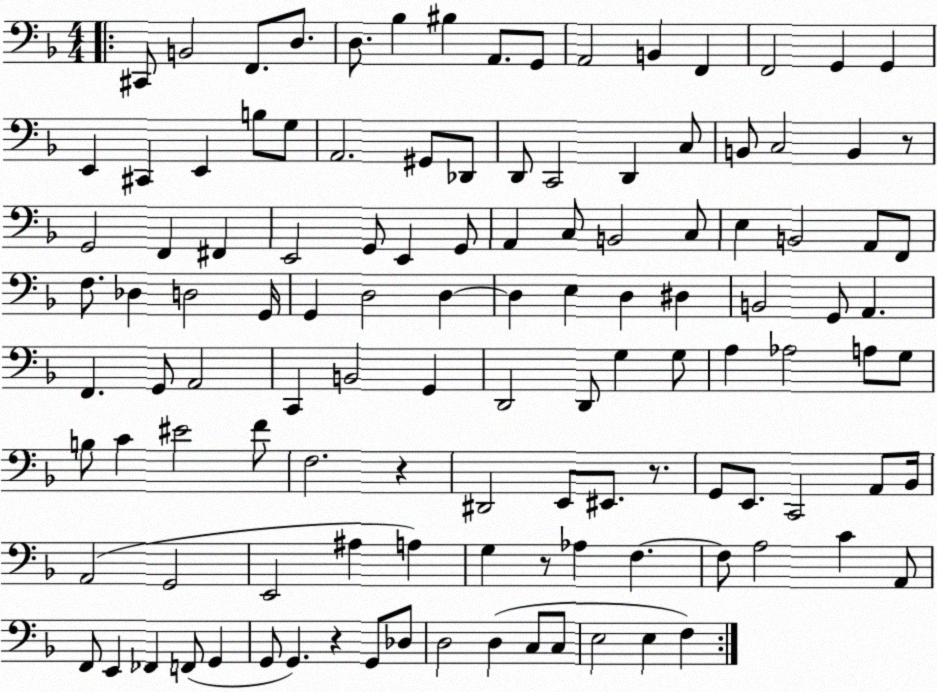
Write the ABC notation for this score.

X:1
T:
M:4/4
L:1/8
K:F clef=bass
|: ^C,, =B,,4 F,,3/2 D,3/2 | D,3/2 B,2 ^B,2 A,,3/2 G,, | A,,4 =B,,2 F,,2 | F,,4 G,,2 G,,2 |
E,,2 ^C,,2 E,,2 =B, G, | A,,6 ^G,, _D,, | D,, C,,4 D,,2 C, | =B,, C,4 =B,,2 z |
G,,4 F,,2 ^F,,2 | E,,4 G,, E,,2 G,, | A,,2 C, =B,,4 C, | E,2 =B,,4 A,, F,, |
F,3/2 _D,2 =D,4 G,,/2 | G,,2 D,4 D,2- | D,2 E,2 D,2 ^D,2 | =B,,4 G,, A,,3 |
F,,3 G,, A,,4 | C,,2 =B,,4 G,,2 | D,,4 D,, G,2 G, | A,2 _A,4 =A, G, |
=B, C2 ^E4 F | F,6 z2 | ^D,,4 E,, ^E,,3/2 z3/2 | G,, E,,3/2 C,,4 A,, B,,/2 |
(A,,4 G,,4 | E,,4 ^A,2 =A,2) | G,2 z _A,2 F,3- | F, A,4 C2 A,, |
F,, E,,2 _F,,2 (=F,, G,,2 | G,, G,,3) z2 G,, _D, | D,4 (D,2 C, C, | E,4 E,2 F,2) :|